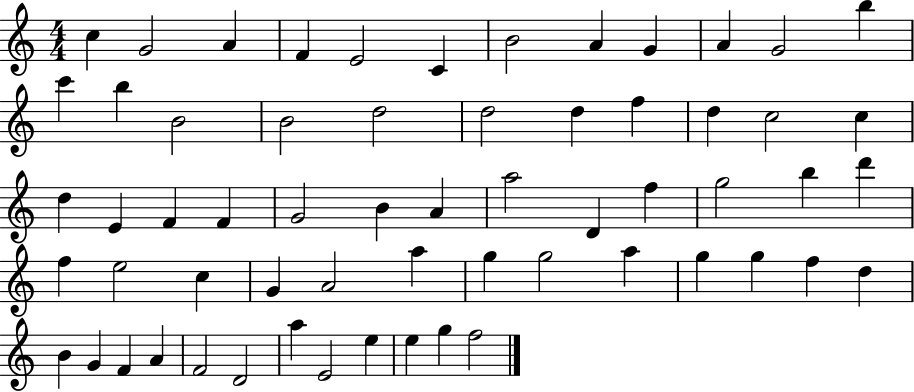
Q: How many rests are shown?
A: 0